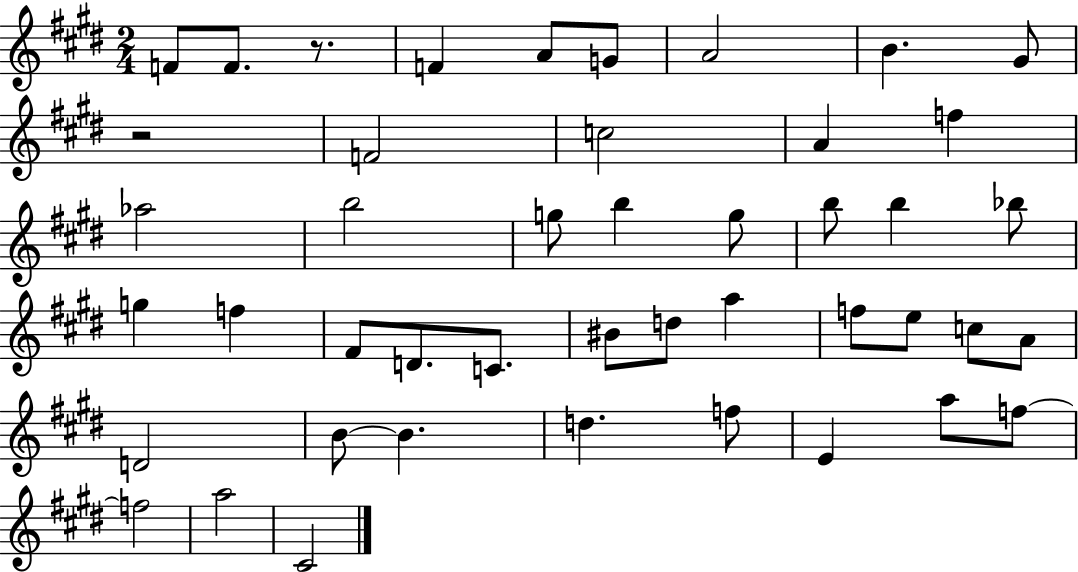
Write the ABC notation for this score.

X:1
T:
M:2/4
L:1/8
K:E
=F =F3/2 z3/2 | =F2 A =G | A4 | B3 G |
z4 | =F4 | =c4 | A2 =f2 |
_a4 | b4 | =g b2 =g | b b2 _b |
=g2 =f2 | F =D3/2 =C3/2 | ^B =d a2 | =f e =c A |
=D4 | B- B3 | =d3 =f | E2 a =f- |
=f4 | a4 | C4 |]